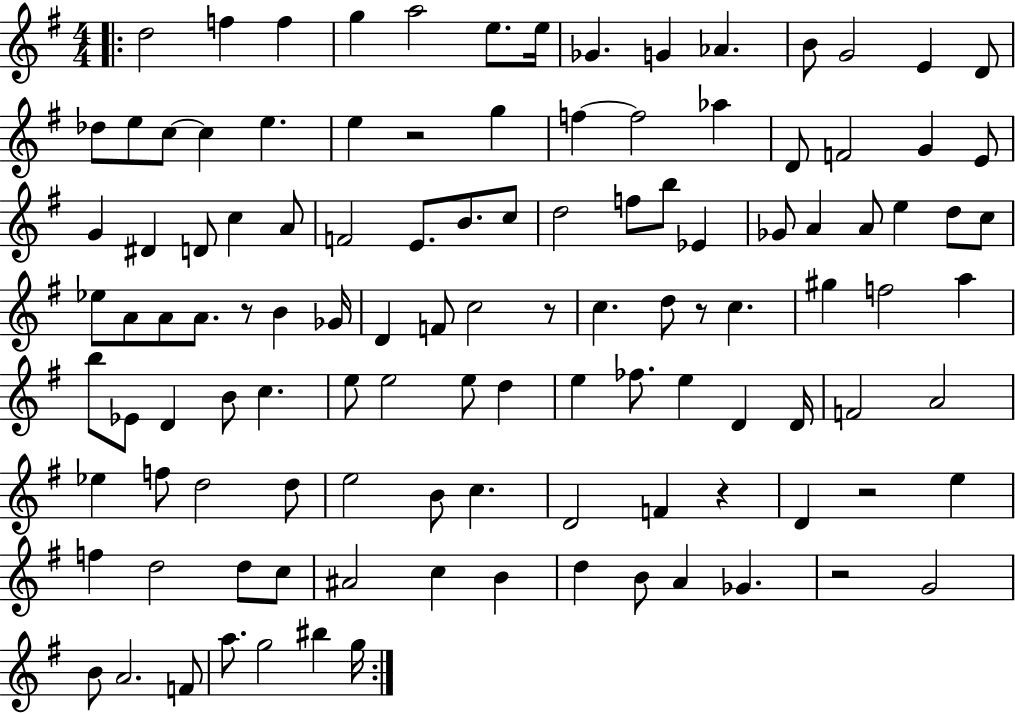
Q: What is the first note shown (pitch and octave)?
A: D5